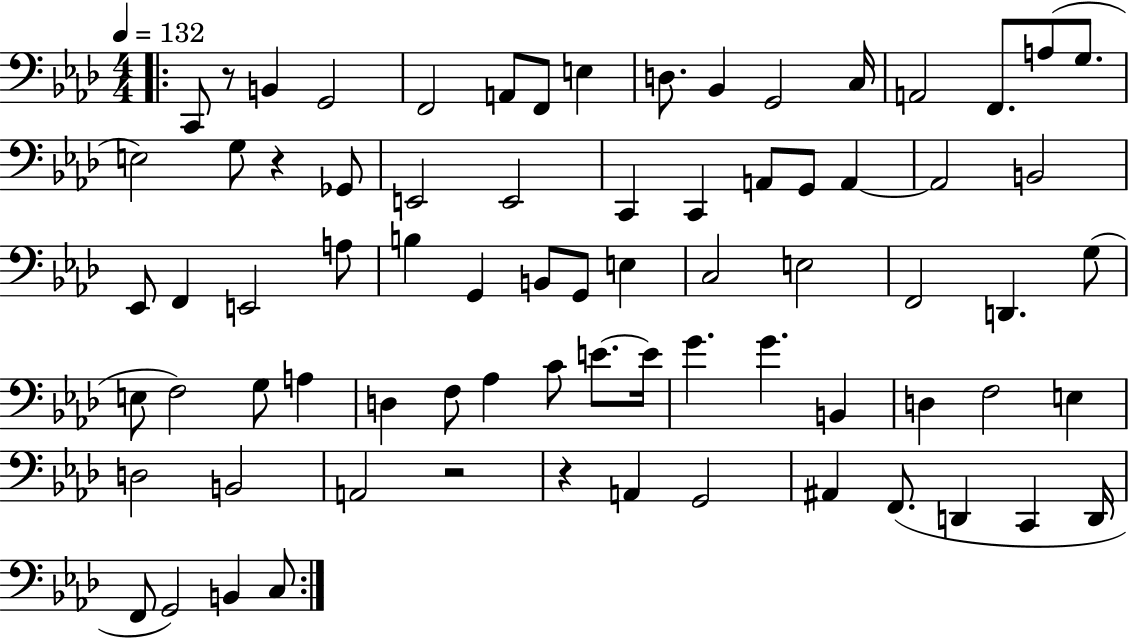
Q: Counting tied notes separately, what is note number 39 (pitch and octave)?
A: F2